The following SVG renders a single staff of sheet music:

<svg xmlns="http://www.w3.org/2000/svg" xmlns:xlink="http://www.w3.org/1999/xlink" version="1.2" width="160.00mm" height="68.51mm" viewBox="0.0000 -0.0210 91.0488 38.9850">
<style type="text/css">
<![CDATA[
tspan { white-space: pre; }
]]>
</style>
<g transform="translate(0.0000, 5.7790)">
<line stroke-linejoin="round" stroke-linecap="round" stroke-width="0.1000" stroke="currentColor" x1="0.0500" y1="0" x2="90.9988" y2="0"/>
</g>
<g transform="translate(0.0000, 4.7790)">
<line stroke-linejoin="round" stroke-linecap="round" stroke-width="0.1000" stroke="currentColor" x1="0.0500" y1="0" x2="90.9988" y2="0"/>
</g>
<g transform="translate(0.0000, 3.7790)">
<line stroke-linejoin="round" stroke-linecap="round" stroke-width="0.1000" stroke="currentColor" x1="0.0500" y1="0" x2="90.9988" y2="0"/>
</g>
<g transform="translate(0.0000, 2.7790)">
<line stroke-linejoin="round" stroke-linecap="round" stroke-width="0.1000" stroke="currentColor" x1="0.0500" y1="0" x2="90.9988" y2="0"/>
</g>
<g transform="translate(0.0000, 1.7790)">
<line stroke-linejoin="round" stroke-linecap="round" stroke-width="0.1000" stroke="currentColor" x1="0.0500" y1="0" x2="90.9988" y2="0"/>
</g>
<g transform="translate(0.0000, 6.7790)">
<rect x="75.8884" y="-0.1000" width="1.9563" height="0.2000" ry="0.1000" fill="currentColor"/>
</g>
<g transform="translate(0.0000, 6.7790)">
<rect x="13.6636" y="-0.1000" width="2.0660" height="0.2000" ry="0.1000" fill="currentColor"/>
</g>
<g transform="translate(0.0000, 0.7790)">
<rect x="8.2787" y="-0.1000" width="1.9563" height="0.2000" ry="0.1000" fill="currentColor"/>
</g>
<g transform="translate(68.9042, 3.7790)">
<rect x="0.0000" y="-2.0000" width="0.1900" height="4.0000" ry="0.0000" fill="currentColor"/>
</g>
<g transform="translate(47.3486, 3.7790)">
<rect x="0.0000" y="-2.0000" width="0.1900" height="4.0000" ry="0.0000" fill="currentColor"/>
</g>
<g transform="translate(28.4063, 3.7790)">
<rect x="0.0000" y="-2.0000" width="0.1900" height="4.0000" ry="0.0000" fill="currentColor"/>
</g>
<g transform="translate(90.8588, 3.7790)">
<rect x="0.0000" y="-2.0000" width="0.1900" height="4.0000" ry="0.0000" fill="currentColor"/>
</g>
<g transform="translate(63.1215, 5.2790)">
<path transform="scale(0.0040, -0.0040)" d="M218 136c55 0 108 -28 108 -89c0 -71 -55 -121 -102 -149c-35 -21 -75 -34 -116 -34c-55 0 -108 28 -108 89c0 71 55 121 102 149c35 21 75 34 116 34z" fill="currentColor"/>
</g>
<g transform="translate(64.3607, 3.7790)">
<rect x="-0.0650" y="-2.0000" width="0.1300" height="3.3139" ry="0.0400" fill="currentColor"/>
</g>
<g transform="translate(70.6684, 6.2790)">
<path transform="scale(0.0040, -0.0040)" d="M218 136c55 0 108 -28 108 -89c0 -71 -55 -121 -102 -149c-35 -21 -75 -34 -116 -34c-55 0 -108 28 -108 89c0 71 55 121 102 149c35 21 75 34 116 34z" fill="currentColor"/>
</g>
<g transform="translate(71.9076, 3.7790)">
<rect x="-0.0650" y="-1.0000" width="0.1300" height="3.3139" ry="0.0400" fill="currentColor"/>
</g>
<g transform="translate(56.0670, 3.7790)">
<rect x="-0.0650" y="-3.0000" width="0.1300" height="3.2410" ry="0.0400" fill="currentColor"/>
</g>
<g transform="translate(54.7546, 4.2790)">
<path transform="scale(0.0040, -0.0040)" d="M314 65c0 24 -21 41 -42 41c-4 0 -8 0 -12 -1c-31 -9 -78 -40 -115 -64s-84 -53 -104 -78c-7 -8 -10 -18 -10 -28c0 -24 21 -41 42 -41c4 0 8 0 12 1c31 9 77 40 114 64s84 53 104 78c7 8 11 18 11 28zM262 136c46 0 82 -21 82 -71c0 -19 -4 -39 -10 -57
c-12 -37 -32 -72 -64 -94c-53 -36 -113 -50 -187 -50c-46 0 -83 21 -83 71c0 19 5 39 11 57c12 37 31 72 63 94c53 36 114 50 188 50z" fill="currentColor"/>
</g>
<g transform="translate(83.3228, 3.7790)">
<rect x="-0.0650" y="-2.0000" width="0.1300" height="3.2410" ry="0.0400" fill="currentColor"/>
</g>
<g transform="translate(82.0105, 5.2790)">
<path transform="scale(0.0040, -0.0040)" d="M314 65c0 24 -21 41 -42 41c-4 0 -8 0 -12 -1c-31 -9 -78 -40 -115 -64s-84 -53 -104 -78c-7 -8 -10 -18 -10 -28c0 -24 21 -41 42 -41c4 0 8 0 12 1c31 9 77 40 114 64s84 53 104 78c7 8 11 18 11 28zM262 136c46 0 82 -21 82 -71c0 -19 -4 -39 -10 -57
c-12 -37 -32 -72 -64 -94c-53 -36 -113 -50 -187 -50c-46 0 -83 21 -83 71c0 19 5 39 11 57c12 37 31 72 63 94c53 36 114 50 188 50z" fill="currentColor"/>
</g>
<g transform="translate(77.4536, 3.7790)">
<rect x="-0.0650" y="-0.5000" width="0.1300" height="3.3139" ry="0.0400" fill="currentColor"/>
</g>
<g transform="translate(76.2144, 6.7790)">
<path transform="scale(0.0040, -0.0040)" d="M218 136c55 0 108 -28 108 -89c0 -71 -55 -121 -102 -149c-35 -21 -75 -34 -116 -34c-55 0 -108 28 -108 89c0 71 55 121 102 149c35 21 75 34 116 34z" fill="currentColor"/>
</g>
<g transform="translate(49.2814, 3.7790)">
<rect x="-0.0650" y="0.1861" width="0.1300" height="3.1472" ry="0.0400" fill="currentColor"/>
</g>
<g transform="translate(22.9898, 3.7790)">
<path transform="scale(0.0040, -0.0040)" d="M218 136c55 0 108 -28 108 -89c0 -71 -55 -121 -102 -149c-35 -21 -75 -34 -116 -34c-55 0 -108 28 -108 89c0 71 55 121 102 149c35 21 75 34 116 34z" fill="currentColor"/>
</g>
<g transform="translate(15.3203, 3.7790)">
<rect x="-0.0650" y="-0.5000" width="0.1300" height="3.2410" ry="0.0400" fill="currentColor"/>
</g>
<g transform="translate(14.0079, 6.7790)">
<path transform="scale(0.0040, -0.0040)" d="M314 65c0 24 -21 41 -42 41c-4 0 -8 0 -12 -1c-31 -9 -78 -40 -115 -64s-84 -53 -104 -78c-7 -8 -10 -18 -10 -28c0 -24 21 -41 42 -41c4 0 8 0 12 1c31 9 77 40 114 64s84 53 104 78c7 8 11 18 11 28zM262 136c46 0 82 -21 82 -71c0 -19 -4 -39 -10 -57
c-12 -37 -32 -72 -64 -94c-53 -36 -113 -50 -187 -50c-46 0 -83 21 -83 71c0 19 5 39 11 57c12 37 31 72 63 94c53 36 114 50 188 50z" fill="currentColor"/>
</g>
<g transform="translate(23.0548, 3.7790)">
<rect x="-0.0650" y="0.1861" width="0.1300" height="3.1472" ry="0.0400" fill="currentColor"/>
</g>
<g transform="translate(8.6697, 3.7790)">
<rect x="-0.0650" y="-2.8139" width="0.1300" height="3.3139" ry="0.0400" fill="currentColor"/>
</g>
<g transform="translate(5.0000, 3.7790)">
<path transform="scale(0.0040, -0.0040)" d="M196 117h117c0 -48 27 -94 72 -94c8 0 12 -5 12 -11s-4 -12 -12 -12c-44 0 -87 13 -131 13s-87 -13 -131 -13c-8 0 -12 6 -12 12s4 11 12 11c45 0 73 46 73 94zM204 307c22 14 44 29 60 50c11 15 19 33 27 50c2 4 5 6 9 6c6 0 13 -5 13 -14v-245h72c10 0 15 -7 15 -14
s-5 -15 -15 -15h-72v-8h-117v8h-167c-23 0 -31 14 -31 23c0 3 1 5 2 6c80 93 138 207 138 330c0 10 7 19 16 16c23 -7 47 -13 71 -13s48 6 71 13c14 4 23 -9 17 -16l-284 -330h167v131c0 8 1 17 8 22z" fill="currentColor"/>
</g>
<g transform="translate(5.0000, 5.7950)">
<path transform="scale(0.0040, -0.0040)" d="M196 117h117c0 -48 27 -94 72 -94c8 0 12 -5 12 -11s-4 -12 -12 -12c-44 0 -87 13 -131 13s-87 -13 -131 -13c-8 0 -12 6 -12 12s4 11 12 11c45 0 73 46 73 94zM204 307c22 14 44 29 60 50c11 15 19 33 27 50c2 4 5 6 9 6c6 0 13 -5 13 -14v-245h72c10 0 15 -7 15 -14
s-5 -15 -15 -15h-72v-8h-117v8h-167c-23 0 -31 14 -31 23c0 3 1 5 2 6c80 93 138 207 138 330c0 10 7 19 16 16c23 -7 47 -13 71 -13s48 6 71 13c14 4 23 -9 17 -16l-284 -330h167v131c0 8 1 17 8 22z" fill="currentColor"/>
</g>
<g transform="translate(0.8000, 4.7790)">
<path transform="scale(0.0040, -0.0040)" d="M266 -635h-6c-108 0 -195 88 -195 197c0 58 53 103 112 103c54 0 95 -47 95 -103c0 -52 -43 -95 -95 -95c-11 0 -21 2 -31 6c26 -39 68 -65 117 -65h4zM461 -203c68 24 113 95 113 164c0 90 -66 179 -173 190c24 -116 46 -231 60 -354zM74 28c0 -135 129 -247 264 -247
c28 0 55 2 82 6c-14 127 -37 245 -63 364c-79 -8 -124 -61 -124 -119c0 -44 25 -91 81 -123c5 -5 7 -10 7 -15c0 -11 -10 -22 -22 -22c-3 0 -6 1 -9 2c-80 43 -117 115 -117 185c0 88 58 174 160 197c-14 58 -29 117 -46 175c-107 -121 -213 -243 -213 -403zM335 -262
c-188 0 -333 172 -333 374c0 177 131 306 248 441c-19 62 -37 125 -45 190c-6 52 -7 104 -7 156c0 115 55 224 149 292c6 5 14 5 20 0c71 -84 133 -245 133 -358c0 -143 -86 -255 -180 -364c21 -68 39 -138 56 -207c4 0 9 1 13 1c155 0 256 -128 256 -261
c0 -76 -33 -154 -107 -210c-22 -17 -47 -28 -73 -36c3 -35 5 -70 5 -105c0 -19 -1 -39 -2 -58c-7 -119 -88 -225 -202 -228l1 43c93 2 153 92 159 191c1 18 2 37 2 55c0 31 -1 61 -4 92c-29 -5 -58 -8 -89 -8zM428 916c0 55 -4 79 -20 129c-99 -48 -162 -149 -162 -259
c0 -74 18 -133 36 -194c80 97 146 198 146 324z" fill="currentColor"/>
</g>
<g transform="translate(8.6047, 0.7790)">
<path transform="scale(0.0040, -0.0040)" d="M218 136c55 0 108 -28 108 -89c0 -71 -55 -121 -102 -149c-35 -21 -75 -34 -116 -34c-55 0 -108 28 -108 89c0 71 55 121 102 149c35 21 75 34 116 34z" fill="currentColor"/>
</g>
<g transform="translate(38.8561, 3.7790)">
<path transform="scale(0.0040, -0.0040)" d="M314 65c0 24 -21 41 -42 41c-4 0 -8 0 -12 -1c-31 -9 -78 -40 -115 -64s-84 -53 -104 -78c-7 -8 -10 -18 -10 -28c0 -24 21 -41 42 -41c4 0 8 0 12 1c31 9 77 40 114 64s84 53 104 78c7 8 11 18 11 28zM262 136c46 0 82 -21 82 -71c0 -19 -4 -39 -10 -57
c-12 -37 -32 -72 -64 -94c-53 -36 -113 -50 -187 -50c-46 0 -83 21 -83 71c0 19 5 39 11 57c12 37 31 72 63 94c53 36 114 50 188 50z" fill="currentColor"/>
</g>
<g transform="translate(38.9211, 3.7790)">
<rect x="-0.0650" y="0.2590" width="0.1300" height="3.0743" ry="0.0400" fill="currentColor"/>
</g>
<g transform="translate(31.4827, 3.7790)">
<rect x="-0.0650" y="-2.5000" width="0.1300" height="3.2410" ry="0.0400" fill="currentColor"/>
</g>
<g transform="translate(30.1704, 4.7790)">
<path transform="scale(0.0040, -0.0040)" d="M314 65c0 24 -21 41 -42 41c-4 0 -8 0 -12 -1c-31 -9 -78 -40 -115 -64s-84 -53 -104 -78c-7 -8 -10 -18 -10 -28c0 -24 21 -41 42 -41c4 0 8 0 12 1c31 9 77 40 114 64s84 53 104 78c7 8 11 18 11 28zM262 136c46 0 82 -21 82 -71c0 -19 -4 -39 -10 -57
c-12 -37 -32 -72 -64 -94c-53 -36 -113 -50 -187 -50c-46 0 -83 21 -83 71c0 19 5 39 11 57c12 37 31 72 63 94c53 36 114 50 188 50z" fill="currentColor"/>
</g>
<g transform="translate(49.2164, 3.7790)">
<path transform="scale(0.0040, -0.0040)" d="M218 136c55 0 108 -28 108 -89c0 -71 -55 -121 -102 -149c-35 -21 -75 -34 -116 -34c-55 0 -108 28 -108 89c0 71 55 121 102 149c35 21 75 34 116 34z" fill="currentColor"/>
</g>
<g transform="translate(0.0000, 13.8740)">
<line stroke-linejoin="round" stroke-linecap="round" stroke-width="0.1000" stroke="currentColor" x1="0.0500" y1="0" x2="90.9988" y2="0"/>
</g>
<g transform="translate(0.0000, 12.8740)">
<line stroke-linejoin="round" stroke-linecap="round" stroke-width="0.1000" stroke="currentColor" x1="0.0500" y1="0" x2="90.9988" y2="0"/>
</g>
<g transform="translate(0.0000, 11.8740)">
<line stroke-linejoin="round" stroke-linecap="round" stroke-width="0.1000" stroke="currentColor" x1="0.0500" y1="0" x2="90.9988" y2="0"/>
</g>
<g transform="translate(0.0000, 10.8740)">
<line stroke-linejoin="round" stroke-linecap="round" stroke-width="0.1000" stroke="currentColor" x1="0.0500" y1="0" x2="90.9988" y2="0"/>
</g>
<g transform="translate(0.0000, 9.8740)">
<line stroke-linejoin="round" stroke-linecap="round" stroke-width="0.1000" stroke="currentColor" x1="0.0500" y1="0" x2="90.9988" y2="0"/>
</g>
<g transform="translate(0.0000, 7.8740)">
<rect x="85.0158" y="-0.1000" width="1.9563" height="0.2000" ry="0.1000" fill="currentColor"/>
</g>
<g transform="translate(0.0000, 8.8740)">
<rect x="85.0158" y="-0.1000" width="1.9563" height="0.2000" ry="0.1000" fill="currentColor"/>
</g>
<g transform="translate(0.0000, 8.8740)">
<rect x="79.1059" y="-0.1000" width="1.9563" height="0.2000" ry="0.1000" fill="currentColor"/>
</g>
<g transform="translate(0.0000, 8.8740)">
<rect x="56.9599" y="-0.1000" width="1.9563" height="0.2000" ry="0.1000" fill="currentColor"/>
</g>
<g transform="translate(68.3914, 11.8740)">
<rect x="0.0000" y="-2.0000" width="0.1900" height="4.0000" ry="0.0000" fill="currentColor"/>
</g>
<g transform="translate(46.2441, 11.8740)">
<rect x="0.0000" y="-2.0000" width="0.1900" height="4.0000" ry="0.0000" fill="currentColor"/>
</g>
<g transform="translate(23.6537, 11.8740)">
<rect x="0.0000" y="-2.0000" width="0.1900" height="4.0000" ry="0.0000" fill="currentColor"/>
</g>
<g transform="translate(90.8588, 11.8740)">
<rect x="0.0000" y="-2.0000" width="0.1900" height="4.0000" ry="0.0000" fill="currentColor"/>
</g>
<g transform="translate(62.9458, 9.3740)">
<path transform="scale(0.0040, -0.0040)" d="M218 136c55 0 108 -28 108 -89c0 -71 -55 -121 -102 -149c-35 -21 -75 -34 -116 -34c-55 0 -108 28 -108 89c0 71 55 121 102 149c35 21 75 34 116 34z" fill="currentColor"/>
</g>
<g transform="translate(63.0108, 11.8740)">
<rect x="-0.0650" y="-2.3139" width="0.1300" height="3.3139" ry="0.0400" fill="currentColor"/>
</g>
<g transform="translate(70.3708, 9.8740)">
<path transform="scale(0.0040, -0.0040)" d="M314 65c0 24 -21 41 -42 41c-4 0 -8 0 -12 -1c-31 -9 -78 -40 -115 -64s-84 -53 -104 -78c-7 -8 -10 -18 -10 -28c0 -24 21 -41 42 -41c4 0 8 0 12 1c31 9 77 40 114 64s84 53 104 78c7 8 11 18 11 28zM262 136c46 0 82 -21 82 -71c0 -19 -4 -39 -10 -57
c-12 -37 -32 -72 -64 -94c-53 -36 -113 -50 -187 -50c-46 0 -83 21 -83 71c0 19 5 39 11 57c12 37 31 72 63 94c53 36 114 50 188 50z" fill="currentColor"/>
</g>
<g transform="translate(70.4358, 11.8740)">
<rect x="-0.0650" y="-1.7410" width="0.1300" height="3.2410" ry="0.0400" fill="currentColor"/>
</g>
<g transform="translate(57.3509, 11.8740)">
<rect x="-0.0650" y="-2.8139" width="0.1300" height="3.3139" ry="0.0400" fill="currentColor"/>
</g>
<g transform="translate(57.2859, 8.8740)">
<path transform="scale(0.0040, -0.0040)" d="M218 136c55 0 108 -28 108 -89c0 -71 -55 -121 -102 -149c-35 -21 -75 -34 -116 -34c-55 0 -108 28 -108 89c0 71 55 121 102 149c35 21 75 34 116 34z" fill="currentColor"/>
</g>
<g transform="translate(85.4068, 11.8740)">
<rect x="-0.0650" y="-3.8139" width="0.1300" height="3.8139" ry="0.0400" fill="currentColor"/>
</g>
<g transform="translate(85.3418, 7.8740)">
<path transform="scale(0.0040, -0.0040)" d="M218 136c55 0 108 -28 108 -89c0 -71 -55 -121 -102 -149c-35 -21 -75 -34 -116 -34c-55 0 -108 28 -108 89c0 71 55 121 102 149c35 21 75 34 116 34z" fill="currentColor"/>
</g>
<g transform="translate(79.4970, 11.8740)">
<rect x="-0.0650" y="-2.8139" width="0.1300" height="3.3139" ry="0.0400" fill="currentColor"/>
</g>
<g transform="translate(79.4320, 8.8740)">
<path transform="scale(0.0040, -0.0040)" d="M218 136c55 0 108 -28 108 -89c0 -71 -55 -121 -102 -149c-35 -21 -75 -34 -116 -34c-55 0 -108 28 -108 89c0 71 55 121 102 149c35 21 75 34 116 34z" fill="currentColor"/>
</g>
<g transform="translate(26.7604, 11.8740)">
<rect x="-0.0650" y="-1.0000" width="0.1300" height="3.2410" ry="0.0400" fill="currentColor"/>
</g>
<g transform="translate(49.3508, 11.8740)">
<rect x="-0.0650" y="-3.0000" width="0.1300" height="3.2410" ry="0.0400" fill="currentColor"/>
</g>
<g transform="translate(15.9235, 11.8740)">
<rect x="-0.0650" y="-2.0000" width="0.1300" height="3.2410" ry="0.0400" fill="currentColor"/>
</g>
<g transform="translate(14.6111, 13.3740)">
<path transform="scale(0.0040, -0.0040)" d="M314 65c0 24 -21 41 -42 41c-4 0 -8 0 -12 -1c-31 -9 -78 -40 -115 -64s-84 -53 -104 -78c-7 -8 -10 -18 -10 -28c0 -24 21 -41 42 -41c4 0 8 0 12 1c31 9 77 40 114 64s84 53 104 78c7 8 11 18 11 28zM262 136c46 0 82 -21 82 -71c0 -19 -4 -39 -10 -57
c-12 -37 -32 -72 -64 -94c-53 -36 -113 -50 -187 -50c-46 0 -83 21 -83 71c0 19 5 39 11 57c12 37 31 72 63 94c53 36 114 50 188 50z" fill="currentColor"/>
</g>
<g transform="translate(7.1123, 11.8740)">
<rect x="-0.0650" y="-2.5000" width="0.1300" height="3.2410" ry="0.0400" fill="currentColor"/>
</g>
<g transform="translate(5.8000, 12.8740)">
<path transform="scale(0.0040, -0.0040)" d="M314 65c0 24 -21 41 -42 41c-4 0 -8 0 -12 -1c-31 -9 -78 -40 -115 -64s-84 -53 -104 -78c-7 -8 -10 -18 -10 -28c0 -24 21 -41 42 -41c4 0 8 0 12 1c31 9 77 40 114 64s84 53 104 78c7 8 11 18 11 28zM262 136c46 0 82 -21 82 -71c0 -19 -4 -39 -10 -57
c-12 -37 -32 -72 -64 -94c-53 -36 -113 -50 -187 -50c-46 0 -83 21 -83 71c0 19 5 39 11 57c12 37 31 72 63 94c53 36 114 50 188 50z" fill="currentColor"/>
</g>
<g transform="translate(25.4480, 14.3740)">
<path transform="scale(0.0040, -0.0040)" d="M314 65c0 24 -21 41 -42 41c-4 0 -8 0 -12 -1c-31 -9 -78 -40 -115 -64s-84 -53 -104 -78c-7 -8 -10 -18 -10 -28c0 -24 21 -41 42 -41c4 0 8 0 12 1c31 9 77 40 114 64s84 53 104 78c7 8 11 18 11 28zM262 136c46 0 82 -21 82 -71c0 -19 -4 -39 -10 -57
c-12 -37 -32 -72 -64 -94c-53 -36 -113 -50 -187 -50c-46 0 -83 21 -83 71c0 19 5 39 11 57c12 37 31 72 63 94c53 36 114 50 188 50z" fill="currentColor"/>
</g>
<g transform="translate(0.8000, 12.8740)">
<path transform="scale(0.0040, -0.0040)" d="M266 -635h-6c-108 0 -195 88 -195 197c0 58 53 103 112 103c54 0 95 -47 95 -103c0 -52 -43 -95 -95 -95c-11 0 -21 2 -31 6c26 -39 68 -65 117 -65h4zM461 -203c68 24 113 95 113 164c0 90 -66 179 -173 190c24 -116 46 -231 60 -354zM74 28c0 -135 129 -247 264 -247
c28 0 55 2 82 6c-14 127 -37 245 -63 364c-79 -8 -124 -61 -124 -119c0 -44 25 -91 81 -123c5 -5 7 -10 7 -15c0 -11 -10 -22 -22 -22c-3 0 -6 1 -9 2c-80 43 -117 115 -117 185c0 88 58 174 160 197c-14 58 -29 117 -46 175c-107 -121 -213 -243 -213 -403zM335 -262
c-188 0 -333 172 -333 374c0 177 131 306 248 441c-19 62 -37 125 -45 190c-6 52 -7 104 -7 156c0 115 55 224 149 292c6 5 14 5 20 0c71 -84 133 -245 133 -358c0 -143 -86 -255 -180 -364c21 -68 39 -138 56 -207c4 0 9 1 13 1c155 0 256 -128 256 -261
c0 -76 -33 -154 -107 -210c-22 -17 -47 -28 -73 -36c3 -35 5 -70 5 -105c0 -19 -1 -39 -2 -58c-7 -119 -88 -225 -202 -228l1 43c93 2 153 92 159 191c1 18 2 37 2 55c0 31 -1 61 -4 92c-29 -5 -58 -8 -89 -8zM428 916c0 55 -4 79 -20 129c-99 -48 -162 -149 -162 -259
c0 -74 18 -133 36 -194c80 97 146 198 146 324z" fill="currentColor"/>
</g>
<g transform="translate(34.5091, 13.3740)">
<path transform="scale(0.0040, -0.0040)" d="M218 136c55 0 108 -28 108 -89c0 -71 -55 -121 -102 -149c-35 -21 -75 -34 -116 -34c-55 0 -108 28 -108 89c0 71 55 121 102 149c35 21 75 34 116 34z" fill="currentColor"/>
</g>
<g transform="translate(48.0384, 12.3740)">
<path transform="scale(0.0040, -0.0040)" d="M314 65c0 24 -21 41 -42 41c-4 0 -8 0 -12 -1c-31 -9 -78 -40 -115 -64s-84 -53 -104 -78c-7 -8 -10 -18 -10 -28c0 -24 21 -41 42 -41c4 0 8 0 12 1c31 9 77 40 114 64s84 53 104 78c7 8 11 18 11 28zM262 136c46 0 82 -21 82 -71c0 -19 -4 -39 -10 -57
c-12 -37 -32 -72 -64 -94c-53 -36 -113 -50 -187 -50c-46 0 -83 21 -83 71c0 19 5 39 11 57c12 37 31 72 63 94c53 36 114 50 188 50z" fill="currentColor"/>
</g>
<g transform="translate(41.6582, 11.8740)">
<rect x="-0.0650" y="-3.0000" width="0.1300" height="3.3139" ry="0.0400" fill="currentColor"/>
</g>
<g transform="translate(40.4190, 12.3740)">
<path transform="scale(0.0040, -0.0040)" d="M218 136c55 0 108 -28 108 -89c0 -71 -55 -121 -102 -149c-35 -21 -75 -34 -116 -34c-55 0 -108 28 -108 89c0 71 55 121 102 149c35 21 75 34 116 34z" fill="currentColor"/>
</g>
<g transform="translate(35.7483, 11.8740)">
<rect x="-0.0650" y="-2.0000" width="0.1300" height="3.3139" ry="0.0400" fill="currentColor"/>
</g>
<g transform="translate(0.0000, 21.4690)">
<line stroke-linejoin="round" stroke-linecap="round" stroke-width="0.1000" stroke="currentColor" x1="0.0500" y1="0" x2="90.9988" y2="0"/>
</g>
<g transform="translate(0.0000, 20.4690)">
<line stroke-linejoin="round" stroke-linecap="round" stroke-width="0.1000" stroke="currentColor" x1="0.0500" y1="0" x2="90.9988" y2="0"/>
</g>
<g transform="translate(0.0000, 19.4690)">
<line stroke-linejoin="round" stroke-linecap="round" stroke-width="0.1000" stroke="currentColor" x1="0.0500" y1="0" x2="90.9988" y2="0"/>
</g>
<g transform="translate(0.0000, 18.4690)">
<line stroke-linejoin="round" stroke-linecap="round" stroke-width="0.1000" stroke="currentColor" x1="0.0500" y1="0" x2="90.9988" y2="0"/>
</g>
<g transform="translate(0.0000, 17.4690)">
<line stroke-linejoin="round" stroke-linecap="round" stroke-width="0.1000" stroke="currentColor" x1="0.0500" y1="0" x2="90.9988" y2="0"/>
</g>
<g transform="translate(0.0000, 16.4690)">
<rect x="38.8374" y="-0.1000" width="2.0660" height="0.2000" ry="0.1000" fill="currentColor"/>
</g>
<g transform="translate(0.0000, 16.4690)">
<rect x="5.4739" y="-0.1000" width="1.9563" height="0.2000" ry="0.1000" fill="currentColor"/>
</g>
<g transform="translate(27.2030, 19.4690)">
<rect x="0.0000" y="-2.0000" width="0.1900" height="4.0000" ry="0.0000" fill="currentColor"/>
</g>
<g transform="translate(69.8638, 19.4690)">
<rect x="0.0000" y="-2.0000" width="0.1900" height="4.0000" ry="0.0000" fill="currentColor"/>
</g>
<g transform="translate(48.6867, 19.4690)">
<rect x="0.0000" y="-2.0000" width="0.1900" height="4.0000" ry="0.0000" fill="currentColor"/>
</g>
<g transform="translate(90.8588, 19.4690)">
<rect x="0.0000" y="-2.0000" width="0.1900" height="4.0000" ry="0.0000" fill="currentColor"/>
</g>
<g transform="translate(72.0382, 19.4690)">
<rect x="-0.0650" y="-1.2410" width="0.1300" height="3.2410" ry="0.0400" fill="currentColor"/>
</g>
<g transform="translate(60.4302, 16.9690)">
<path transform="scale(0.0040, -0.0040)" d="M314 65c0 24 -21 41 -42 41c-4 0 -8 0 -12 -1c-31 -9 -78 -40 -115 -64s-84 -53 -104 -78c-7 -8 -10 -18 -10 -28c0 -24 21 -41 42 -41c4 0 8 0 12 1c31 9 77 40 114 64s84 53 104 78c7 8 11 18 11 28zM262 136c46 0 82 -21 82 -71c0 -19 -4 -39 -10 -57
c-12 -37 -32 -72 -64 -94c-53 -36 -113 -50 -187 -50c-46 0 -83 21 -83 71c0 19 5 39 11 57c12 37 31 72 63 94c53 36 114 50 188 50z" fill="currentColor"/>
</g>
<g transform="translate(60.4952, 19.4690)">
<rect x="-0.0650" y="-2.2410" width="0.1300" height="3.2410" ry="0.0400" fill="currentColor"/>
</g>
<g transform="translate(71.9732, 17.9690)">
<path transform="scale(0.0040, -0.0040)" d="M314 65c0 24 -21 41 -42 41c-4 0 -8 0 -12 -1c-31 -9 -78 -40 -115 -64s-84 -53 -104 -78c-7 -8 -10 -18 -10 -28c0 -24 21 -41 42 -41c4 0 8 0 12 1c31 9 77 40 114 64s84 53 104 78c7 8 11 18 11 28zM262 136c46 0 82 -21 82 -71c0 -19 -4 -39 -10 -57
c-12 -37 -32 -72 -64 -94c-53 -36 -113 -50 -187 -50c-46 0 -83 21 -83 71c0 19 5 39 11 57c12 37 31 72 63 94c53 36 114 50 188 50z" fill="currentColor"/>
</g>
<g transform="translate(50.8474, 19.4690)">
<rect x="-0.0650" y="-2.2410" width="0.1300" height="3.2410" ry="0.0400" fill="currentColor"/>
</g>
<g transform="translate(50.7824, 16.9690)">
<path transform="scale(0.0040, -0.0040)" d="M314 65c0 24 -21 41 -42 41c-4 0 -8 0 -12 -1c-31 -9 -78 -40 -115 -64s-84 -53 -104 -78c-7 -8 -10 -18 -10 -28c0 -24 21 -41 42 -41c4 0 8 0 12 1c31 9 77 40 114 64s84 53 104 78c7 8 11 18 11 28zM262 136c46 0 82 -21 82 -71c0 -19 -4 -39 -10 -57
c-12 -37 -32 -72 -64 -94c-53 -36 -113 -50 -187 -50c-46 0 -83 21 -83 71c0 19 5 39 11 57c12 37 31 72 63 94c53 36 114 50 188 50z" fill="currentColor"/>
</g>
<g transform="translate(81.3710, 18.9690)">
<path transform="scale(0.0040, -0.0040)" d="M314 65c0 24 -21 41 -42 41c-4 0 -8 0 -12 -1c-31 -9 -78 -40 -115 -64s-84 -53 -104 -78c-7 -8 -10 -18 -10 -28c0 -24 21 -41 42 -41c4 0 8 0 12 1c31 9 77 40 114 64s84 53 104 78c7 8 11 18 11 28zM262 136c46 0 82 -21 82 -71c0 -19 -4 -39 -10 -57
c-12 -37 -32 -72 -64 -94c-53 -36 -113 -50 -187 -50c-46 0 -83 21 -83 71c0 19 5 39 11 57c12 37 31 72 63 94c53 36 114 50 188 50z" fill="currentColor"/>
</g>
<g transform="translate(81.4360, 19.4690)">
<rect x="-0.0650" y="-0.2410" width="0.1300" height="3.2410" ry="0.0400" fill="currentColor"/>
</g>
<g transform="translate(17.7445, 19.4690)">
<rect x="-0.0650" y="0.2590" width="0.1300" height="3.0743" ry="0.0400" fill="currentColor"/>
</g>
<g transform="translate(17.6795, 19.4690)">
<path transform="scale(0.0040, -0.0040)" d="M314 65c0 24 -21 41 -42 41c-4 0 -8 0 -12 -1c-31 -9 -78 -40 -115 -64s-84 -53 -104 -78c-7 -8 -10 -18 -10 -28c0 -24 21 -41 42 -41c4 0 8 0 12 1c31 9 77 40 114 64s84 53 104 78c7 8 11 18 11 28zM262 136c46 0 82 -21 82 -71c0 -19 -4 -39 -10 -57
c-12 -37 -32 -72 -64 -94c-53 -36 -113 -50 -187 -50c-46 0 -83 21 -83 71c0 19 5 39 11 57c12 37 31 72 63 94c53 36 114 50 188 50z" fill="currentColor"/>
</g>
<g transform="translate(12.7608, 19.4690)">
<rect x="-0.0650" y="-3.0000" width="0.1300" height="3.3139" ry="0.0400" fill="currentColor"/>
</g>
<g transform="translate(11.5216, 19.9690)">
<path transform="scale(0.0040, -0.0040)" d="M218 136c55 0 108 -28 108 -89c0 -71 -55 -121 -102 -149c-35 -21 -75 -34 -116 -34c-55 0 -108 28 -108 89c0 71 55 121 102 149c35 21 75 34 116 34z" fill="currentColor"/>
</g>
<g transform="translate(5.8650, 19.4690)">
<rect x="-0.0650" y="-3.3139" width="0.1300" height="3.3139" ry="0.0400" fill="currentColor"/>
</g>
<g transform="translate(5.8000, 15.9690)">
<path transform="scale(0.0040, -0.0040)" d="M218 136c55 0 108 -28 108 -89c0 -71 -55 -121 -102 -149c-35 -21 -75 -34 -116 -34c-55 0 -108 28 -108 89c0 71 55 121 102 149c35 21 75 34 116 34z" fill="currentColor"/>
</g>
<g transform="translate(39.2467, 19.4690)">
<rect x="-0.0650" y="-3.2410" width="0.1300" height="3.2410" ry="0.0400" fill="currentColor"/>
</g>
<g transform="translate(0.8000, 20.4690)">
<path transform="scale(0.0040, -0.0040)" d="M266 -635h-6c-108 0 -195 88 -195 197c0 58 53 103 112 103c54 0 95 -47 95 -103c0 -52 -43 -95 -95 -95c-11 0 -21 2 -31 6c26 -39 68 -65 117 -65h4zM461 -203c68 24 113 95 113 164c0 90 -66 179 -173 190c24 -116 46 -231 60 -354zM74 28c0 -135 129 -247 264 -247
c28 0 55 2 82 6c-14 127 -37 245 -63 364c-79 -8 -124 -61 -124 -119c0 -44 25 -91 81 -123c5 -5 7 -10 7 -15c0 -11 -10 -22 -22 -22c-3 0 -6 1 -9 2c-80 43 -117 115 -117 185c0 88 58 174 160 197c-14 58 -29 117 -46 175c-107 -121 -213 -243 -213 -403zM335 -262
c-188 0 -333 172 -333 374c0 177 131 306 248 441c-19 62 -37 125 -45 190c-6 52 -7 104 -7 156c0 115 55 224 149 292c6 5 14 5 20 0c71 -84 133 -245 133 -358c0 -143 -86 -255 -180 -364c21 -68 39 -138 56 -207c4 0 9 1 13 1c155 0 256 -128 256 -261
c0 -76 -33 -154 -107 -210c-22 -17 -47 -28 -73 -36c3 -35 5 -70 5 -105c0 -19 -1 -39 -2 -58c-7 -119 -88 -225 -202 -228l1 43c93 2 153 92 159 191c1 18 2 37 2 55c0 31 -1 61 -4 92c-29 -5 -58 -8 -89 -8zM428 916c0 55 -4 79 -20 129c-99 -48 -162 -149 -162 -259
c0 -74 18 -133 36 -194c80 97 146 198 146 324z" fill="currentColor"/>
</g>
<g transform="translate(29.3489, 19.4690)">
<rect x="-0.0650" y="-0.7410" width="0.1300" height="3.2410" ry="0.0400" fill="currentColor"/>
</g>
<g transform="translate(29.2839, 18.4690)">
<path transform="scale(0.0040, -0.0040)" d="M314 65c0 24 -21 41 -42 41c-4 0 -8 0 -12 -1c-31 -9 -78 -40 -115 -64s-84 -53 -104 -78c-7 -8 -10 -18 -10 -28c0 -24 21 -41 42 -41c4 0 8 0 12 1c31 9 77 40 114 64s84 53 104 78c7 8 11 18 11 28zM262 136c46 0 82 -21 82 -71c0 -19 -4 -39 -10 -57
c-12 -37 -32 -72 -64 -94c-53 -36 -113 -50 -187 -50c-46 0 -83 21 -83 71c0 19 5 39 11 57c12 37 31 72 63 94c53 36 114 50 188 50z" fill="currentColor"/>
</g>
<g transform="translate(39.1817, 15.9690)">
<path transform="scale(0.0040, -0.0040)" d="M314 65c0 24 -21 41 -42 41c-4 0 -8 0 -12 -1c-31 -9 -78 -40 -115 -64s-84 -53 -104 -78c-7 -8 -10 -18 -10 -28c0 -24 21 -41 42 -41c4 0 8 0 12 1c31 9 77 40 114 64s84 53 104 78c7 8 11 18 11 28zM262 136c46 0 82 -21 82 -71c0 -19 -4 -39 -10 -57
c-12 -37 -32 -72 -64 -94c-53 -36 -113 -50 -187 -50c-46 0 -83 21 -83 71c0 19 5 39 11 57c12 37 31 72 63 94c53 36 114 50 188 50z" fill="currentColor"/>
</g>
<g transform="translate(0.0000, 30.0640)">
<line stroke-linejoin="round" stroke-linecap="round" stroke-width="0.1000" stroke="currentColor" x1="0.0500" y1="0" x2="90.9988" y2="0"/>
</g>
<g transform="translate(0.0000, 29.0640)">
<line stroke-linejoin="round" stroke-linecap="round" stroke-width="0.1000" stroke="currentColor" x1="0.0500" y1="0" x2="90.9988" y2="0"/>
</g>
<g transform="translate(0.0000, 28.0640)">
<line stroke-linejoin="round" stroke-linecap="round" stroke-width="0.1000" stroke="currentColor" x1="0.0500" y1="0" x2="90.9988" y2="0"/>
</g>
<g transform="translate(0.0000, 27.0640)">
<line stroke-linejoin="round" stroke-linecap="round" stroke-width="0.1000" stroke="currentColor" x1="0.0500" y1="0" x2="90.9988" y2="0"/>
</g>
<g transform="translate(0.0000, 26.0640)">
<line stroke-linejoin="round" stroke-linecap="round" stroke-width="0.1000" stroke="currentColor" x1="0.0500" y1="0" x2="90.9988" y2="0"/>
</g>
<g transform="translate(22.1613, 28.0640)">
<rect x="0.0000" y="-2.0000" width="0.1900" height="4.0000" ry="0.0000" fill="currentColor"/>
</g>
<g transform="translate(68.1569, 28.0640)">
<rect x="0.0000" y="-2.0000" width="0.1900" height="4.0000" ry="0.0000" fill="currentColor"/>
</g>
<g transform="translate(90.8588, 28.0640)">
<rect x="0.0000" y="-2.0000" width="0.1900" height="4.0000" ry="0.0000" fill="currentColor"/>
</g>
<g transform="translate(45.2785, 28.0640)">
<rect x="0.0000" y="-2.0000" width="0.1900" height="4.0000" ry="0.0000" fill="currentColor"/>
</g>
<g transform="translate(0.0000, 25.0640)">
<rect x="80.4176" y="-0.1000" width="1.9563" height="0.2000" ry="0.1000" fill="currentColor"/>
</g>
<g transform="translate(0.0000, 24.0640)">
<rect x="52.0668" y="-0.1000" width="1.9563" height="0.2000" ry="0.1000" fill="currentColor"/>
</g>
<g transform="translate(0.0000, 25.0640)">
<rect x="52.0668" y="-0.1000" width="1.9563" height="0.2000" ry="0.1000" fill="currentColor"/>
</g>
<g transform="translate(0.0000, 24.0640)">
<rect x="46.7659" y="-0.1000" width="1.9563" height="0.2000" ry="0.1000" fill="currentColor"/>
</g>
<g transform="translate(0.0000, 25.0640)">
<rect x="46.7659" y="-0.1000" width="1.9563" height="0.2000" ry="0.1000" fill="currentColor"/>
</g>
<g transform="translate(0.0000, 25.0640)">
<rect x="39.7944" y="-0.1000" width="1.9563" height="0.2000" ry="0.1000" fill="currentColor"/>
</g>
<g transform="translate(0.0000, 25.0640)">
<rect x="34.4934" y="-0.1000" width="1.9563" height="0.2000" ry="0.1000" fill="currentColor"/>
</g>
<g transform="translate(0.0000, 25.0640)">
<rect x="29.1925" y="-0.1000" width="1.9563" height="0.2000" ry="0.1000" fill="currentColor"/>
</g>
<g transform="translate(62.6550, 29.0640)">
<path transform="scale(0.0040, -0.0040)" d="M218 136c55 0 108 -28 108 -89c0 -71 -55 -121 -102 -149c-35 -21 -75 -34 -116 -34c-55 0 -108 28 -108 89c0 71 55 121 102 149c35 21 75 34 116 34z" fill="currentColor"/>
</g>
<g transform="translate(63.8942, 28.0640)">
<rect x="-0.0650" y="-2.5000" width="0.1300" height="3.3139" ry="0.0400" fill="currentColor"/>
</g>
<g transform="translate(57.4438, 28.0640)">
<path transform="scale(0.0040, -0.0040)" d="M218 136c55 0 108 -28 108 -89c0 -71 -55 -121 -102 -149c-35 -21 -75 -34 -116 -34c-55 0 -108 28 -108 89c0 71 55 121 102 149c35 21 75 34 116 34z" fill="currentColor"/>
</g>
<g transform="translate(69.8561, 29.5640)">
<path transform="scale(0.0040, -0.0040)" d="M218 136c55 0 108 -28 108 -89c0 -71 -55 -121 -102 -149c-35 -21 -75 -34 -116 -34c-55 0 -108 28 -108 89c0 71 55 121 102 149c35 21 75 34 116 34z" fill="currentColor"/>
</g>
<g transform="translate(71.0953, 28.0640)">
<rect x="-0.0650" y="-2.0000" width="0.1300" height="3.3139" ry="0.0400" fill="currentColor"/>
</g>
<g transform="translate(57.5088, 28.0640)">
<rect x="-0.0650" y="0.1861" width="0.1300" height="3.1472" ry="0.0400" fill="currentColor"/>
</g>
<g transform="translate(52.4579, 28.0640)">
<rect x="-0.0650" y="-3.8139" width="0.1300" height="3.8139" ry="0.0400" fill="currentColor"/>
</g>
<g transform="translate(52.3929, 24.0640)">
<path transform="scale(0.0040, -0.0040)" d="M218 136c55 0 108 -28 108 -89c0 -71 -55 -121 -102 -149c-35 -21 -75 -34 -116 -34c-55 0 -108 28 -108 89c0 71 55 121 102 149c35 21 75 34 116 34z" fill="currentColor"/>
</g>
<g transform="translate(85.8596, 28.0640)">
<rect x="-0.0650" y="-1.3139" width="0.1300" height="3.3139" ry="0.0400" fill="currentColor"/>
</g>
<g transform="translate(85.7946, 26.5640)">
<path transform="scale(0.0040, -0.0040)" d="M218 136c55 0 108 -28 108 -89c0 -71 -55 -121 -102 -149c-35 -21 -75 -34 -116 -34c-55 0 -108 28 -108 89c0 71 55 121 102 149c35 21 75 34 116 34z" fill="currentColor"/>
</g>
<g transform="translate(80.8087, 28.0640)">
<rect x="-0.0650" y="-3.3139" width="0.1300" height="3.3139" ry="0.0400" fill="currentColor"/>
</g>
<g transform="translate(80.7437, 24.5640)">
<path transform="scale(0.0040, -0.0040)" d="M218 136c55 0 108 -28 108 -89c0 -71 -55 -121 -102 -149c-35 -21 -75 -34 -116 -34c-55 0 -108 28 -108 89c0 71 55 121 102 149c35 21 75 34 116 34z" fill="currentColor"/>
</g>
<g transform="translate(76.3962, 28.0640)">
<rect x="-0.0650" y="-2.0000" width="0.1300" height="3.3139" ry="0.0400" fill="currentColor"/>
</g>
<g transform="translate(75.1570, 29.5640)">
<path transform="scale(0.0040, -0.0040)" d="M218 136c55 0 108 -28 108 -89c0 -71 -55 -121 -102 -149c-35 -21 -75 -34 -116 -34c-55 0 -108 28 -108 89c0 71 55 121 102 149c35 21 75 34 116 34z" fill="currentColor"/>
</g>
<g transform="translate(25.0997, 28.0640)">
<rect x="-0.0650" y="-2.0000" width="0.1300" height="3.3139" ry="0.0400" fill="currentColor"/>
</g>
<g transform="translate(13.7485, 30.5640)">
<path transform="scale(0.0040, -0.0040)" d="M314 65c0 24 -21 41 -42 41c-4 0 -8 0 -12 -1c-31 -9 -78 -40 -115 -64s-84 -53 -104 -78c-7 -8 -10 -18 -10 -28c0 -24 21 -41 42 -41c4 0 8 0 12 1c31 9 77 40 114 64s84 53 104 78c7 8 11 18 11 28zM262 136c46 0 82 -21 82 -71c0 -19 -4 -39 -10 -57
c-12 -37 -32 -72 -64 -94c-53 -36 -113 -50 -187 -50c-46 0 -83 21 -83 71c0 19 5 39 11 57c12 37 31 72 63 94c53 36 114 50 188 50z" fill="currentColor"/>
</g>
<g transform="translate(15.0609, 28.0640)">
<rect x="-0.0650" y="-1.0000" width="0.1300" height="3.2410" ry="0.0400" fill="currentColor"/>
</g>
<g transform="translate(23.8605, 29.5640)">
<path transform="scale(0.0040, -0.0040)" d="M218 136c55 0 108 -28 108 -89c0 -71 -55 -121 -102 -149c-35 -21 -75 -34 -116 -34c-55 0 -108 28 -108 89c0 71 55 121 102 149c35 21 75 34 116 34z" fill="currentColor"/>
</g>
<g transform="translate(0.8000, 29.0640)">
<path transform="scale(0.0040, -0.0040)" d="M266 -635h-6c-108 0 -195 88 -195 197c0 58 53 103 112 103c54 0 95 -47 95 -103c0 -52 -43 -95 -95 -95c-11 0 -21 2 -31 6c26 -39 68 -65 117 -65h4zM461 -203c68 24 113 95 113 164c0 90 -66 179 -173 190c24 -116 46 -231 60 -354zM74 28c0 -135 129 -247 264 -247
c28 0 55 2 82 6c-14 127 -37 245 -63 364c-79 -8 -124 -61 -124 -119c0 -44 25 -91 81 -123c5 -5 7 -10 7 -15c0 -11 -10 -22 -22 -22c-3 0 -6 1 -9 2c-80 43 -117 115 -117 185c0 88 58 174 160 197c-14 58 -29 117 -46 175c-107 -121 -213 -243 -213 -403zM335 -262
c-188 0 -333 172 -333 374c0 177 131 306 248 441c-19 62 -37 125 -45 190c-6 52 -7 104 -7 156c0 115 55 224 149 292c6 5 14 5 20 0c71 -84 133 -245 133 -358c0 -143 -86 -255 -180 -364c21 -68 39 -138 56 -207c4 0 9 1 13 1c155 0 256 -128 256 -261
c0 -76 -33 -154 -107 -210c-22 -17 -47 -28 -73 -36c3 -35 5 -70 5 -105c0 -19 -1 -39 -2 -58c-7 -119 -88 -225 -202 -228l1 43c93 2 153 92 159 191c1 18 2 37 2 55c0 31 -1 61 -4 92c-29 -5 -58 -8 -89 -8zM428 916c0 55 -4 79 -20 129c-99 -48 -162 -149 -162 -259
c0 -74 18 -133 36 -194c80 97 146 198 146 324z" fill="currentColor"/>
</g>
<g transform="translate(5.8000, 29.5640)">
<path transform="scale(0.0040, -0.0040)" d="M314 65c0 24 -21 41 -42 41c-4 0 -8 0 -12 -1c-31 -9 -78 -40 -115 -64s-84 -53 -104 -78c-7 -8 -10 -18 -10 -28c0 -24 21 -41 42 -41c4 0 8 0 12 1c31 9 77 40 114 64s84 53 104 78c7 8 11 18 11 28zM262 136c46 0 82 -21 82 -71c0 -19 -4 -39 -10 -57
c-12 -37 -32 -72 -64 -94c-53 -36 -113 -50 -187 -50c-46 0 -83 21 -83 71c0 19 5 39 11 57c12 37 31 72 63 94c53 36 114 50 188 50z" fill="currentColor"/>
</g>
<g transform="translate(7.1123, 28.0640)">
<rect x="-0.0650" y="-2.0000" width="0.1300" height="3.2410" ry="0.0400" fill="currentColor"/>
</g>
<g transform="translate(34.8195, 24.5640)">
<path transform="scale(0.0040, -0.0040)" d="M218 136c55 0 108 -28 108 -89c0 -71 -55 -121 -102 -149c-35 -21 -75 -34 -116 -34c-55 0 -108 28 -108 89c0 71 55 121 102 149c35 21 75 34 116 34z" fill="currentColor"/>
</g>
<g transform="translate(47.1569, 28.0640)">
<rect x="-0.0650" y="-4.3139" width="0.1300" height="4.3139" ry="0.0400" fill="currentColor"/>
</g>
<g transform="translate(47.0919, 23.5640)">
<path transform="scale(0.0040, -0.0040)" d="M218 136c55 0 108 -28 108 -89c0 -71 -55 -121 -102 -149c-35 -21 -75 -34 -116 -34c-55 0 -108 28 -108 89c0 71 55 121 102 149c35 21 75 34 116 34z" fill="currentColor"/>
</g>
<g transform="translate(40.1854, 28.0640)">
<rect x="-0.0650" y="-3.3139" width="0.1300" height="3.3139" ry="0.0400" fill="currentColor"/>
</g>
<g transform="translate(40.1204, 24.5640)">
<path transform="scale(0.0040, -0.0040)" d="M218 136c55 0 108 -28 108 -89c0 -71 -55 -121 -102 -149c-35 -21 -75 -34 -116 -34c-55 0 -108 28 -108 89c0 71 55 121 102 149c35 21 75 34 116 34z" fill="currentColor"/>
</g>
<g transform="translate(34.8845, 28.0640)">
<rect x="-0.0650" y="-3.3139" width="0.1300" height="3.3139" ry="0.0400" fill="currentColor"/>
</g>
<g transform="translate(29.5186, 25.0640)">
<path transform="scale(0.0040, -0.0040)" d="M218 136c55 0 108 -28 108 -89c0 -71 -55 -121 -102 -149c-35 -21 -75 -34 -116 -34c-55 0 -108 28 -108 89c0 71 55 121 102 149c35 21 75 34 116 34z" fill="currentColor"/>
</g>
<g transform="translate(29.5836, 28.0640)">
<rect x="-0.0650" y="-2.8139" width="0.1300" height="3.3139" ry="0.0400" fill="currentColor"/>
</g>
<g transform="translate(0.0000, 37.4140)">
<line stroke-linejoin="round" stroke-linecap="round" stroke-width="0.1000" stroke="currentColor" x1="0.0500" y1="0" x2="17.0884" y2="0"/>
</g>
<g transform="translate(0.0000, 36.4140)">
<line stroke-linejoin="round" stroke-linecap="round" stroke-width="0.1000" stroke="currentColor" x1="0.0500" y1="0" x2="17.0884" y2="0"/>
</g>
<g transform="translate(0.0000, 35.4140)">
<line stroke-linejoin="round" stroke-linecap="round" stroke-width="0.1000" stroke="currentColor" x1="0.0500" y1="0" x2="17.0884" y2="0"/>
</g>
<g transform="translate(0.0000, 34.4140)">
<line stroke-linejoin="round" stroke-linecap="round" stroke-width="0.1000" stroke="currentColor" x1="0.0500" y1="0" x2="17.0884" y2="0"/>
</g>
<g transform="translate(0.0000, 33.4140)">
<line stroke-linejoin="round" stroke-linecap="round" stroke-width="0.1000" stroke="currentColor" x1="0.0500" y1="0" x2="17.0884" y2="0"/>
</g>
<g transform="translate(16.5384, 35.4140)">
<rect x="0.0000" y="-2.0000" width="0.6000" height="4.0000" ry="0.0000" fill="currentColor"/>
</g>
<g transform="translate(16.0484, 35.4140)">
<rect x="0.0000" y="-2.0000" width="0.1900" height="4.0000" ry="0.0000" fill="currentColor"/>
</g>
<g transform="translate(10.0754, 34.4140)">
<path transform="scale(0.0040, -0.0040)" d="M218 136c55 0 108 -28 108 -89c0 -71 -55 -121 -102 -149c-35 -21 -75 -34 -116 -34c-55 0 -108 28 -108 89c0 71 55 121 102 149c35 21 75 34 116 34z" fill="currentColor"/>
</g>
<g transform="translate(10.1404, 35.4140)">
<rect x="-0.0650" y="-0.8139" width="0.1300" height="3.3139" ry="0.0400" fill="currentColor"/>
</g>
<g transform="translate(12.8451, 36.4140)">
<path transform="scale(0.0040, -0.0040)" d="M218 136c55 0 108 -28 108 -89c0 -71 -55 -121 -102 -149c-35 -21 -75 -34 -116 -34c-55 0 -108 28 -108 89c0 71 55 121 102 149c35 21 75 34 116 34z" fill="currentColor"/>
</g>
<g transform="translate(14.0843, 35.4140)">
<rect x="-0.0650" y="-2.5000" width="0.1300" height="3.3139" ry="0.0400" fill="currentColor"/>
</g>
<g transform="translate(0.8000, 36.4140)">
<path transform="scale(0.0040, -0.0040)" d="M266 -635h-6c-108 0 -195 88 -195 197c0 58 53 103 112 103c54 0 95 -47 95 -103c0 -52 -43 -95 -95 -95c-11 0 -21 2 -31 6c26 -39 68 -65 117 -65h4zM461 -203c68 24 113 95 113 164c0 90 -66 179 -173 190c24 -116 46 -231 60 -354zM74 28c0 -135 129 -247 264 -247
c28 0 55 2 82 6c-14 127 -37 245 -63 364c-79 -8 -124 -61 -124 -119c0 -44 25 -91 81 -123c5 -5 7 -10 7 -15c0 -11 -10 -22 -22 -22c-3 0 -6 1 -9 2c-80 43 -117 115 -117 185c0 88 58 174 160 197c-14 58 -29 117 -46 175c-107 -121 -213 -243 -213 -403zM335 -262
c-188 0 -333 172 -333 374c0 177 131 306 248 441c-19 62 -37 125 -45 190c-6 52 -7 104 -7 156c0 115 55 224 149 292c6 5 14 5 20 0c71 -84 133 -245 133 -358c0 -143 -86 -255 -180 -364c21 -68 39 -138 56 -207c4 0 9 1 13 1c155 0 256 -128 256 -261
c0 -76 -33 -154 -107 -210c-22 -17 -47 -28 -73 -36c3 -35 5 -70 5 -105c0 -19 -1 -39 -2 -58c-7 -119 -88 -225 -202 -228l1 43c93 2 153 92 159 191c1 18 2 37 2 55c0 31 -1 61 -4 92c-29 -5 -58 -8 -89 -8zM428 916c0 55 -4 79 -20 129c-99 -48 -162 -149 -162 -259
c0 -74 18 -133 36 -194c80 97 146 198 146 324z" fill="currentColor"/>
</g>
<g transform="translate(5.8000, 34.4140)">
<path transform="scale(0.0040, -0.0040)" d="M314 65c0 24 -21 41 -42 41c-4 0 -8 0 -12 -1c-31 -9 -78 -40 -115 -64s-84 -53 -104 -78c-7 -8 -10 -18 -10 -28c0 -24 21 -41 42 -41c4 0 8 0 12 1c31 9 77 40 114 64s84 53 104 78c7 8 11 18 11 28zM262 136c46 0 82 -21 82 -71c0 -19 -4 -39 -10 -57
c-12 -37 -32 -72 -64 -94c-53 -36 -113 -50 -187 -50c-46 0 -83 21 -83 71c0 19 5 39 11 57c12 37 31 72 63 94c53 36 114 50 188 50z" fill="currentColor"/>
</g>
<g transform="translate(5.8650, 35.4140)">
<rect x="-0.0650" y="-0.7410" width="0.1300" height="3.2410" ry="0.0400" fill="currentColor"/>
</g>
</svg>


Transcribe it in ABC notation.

X:1
T:
M:4/4
L:1/8
K:C
a2 C4 B2 | G4 B4 | B2 A4 F2 | D2 C2 F4 |
G4 F4 | D4 F2 A2 | A4 a2 g2 | f4 a2 c'2 |
b2 A2 B4 | d4 b4 | g4 g4 | e4 c4 |
F4 D4 | F2 a2 b2 b2 | d'2 c'2 B2 G2 | F2 F2 b2 e2 |
d4 d2 G2 |]